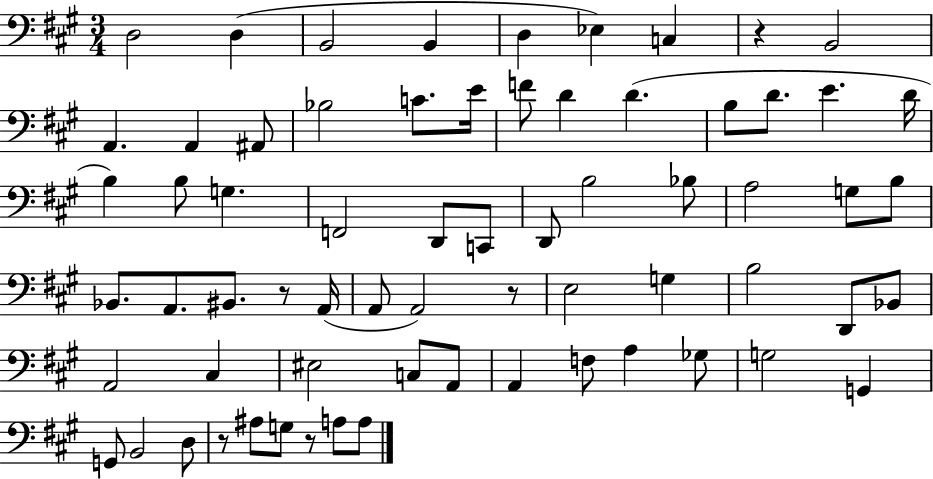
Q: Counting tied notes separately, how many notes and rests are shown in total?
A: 67